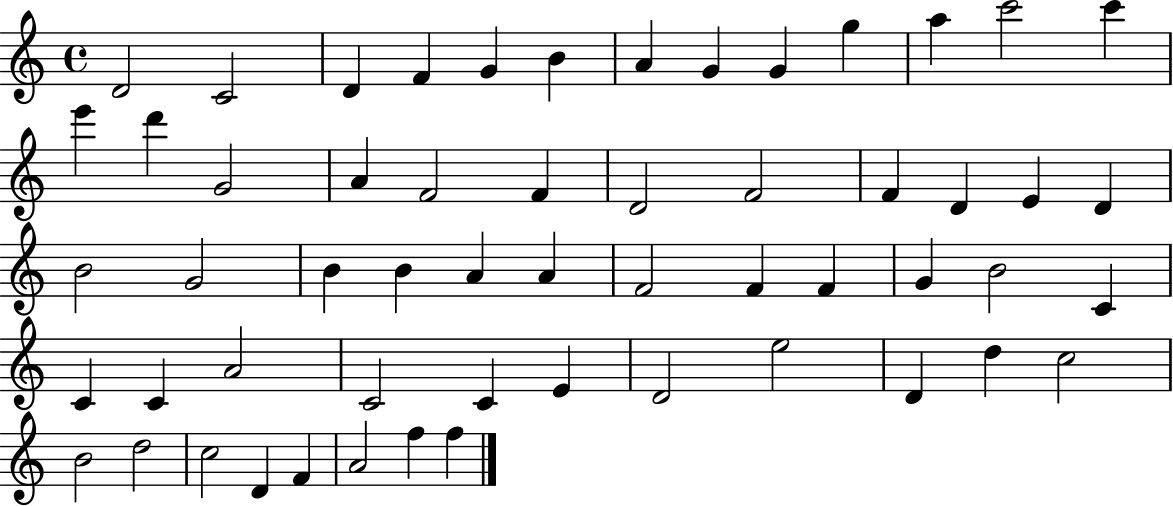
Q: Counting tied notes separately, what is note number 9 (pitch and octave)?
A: G4